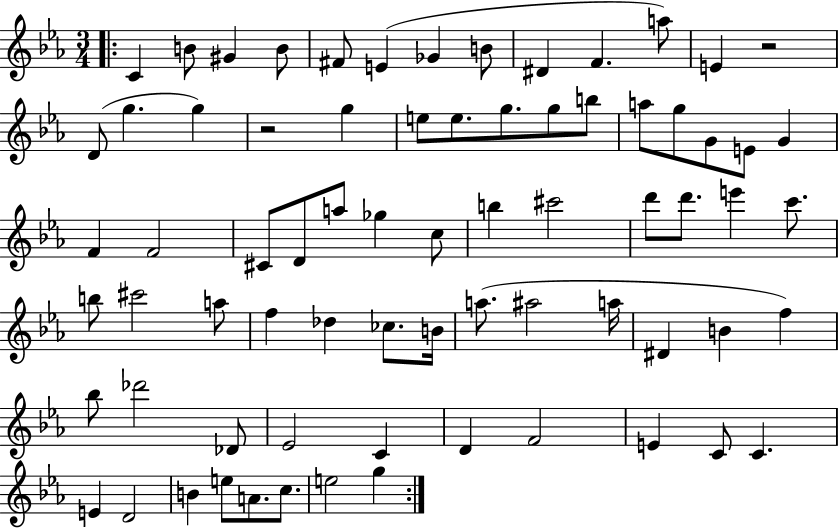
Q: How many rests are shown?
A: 2